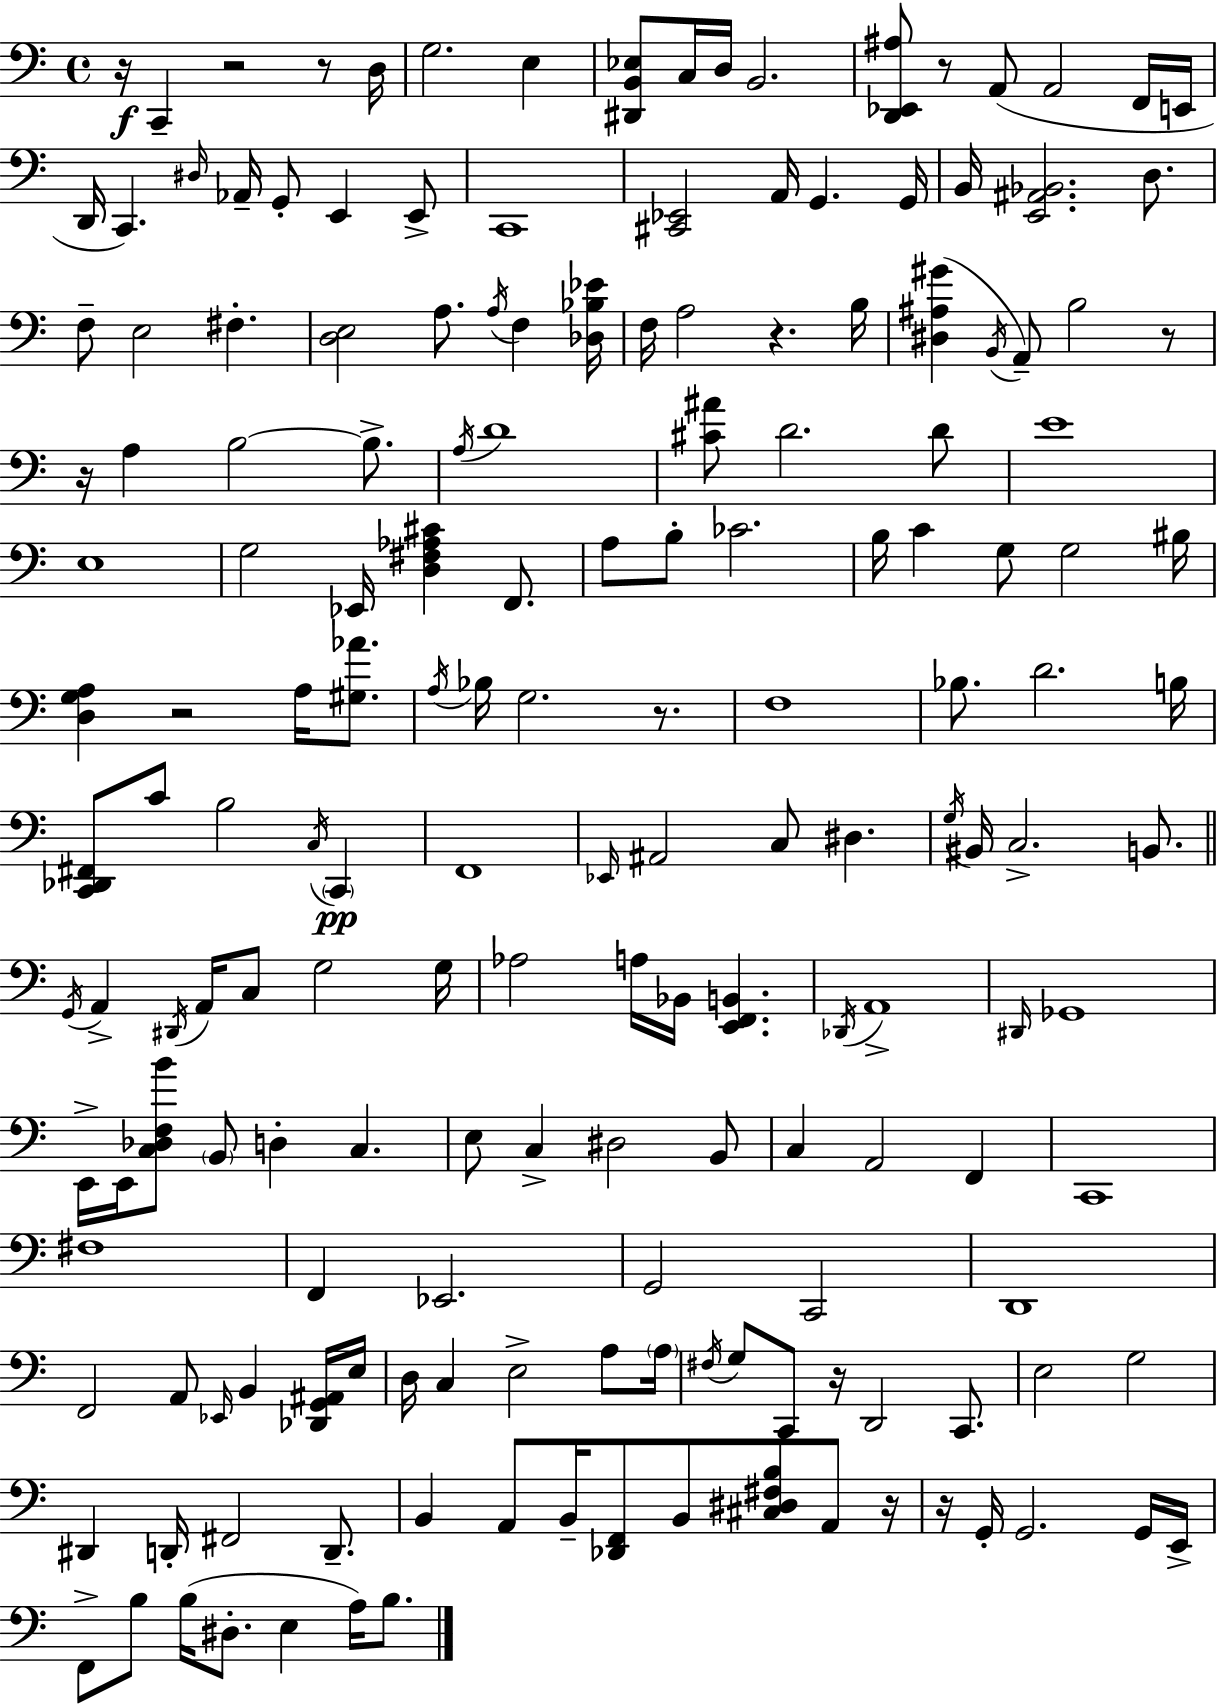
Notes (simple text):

R/s C2/q R/h R/e D3/s G3/h. E3/q [D#2,B2,Eb3]/e C3/s D3/s B2/h. [D2,Eb2,A#3]/e R/e A2/e A2/h F2/s E2/s D2/s C2/q. {D#3/s} Ab2/s G2/e E2/q E2/e C2/w [C#2,Eb2]/h A2/s G2/q. G2/s B2/s [E2,A#2,Bb2]/h. D3/e. F3/e E3/h F#3/q. [D3,E3]/h A3/e. {A3/s} F3/q [Db3,Bb3,Eb4]/s F3/s A3/h R/q. B3/s [D#3,A#3,G#4]/q {B2/s} A2/e B3/h R/e R/s A3/q B3/h B3/e. {A3/s} D4/w [C#4,A#4]/e D4/h. D4/e E4/w E3/w G3/h Eb2/s [D3,F#3,Ab3,C#4]/q F2/e. A3/e B3/e Cb4/h. B3/s C4/q G3/e G3/h B#3/s [D3,G3,A3]/q R/h A3/s [G#3,Ab4]/e. {A3/s} Bb3/s G3/h. R/e. F3/w Bb3/e. D4/h. B3/s [C2,Db2,F#2]/e C4/e B3/h {C3/s} C2/q F2/w {Eb2/s} A#2/h C3/e D#3/q. {G3/s} B#2/s C3/h. B2/e. {G2/s} A2/q {D#2/s} A2/s C3/e G3/h G3/s Ab3/h A3/s Bb2/s [E2,F2,B2]/q. {Db2/s} A2/w {D#2/s} Gb2/w E2/s E2/s [C3,Db3,F3,B4]/e B2/e D3/q C3/q. E3/e C3/q D#3/h B2/e C3/q A2/h F2/q C2/w F#3/w F2/q Eb2/h. G2/h C2/h D2/w F2/h A2/e {Eb2/s} B2/q [Db2,G2,A#2]/s E3/s D3/s C3/q E3/h A3/e A3/s {F#3/s} G3/e C2/e R/s D2/h C2/e. E3/h G3/h D#2/q D2/s F#2/h D2/e. B2/q A2/e B2/s [Db2,F2]/e B2/e [C#3,D#3,F#3,B3]/e A2/e R/s R/s G2/s G2/h. G2/s E2/s F2/e B3/e B3/s D#3/e. E3/q A3/s B3/e.